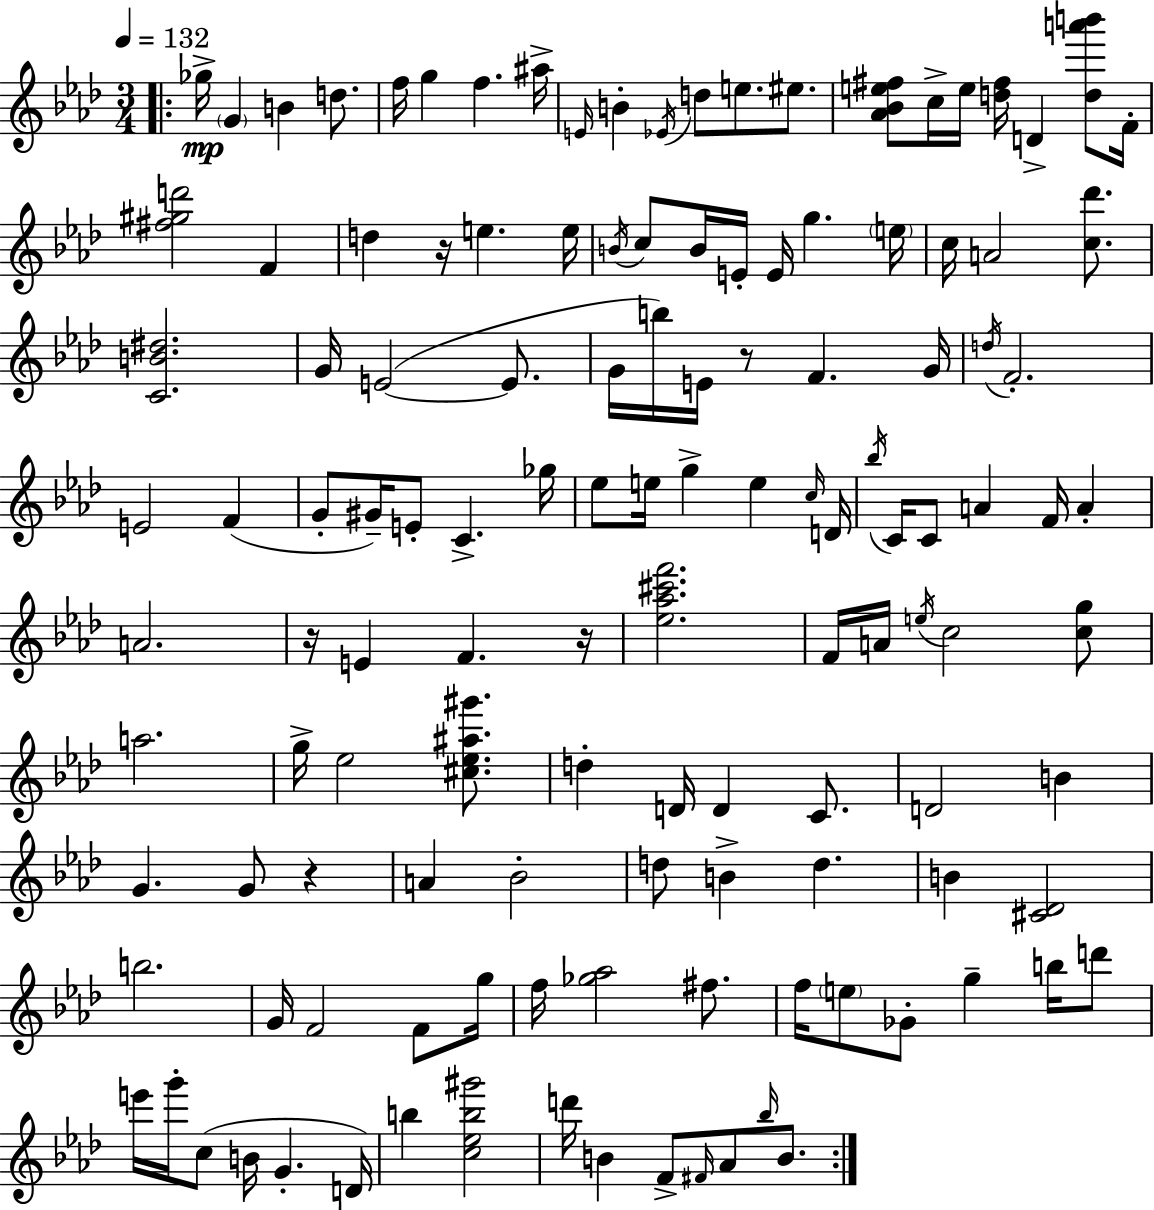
{
  \clef treble
  \numericTimeSignature
  \time 3/4
  \key f \minor
  \tempo 4 = 132
  \repeat volta 2 { \bar ".|:" ges''16->\mp \parenthesize g'4 b'4 d''8. | f''16 g''4 f''4. ais''16-> | \grace { e'16 } b'4-. \acciaccatura { ees'16 } d''8 e''8. eis''8. | <aes' bes' e'' fis''>8 c''16-> e''16 <d'' fis''>16 d'4-> <d'' a''' b'''>8 f'16-. | \break <fis'' gis'' d'''>2 f'4 | d''4 r16 e''4. e''16 | \acciaccatura { b'16 } c''8 b'16 e'16-. e'16 g''4. \parenthesize e''16 | c''16 a'2 <c'' des'''>8. | \break <c' b' dis''>2. | g'16 e'2~( e'8. | g'16 b''16) e'16 r8 f'4. g'16 | \acciaccatura { d''16 } f'2.-. | \break e'2 f'4( | g'8-. gis'16--) e'8-. c'4.-> ges''16 | ees''8 e''16 g''4-> e''4 \grace { c''16 } d'16 | \acciaccatura { bes''16 } c'16 c'8 a'4 f'16 a'4-. | \break a'2. | r16 e'4 f'4. r16 | <ees'' aes'' cis''' f'''>2. | f'16 a'16 \acciaccatura { e''16 } c''2 <c'' g''>8 | \break a''2. | g''16-> ees''2 <cis'' ees'' ais'' gis'''>8. | d''4-. d'16 d'4 c'8. | d'2 b'4 | \break g'4. g'8 r4 | a'4 bes'2-. | d''8 b'4-> d''4. | b'4 <cis' des'>2 | \break b''2. | g'16 f'2 f'8 g''16 | f''16 <ges'' aes''>2 fis''8. | f''16 \parenthesize e''8 ges'8-. g''4-- b''16 d'''8 | \break e'''16 g'''16-. c''8( b'16 g'4.-. d'16) | b''4 <c'' ees'' b'' gis'''>2 | d'''16 b'4 f'8-> \grace { fis'16 } aes'8 \grace { bes''16 } b'8. | }
}